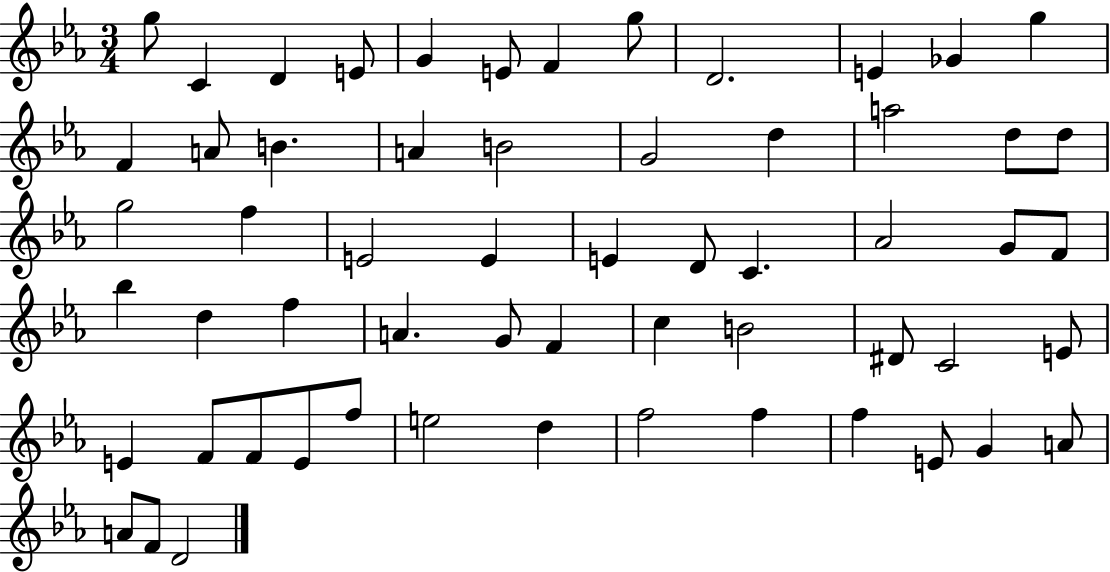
G5/e C4/q D4/q E4/e G4/q E4/e F4/q G5/e D4/h. E4/q Gb4/q G5/q F4/q A4/e B4/q. A4/q B4/h G4/h D5/q A5/h D5/e D5/e G5/h F5/q E4/h E4/q E4/q D4/e C4/q. Ab4/h G4/e F4/e Bb5/q D5/q F5/q A4/q. G4/e F4/q C5/q B4/h D#4/e C4/h E4/e E4/q F4/e F4/e E4/e F5/e E5/h D5/q F5/h F5/q F5/q E4/e G4/q A4/e A4/e F4/e D4/h